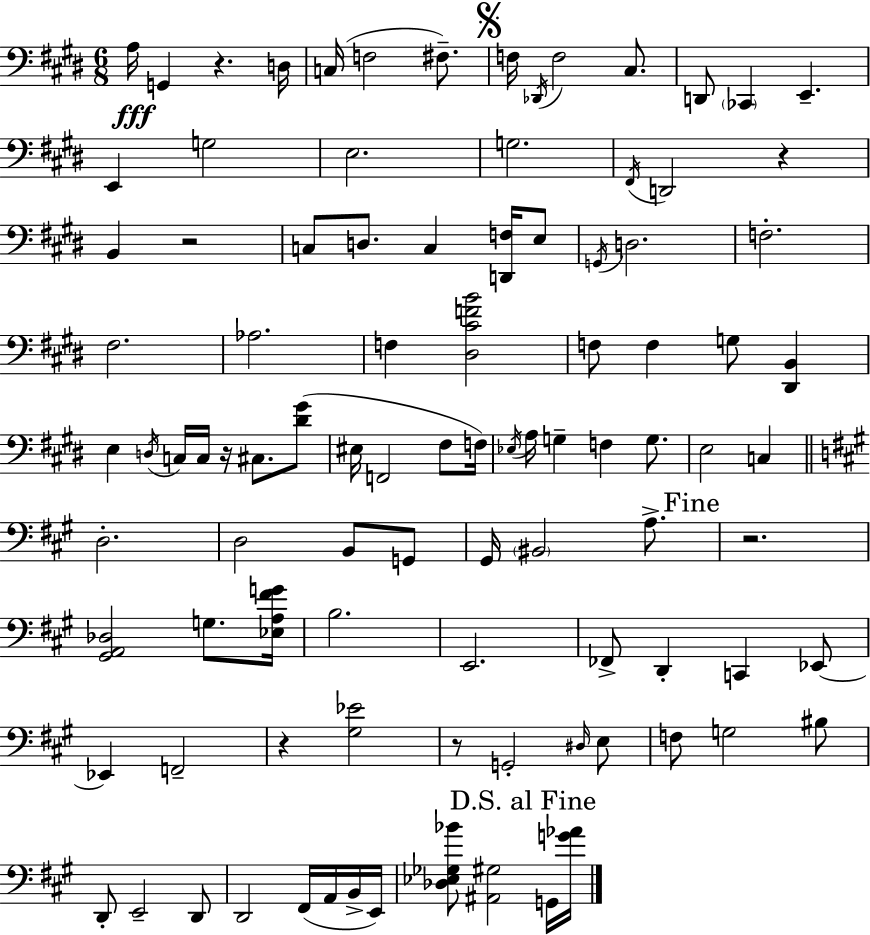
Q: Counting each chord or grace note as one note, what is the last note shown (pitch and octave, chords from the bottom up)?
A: [G4,Ab4]